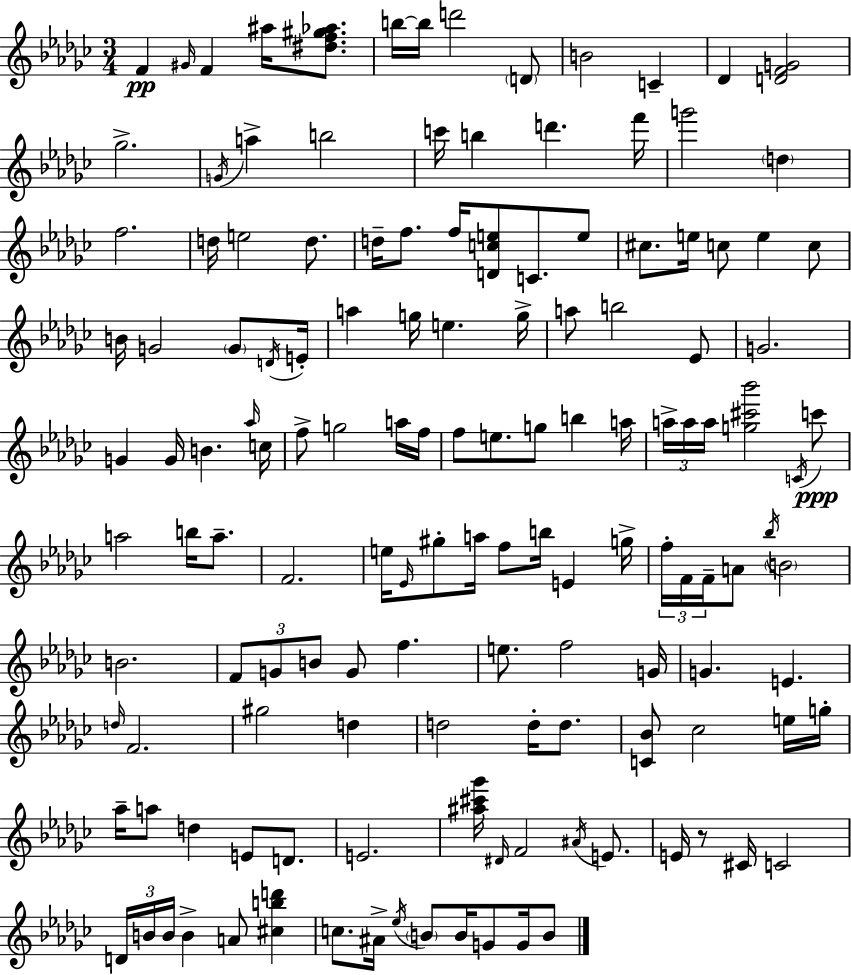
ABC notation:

X:1
T:
M:3/4
L:1/8
K:Ebm
!pp!F2 {^G/2} F2 ^a/2 [^df^g_a]3/2 | =b/2- =b/2 =d'4 =D | =B4 !tenuto!=C2 | D2 [=DF=G]4 |
!accent!g6 | {/=G/2} !accent!=a2 =b4 | =c'/2 =b2 =d'3 f'/2 | =g'4 =d2 |
f6 | =d/2 =e4 =d3/2 | !tenuto!=d/2 f3/2 f/2 [=D=c=e] =C3/2 =e | ^c3/2 =e/2 =c =e2 =c |
=B/2 =G4 =G {/=D/2} .=E/2 | =a2 =g/2 =e3 !accent!=g/2 | =a =b4 E | =G6 |
=G2 =G/2 =B3 {a/2} =c/2 | !accent!f =g4 =a/2 f/2 | f =e3/2 =g =b2 =a/2 | (3!accent!=a/2 =a/2 =a/2 [=g^c'b']4 {/=C/2} !ppp!=c' |
=a4 =b/2 !tenuto!=a3/2 | F6 | =e/2 {_E/2} .^g =a/2 f =b/2 =E2 !accent!=g/2 | (3.f/2 F/2 !tenuto!F/2 =A {/b/2} =B4 |
=B6 | (3F =G =B =G f3 | =e3/2 f4 =G/2 | =G3 =E3 |
{=d/2} F6 | ^g4 =d2 | =d4 .=d/2 =d3/2 | [=CB] _c4 =e/2 .=g/2 |
!tenuto!a/2 =a =d2 =E =D3/2 | =E6 | [^a^c'g']/2 {^D/2} F4 {/^A/2} =E3/2 | =E/2 z ^C/2 =C4 |
(3=D/2 =B/2 =B/2 !accent!=B2 =A [^c=b=d']2 | =c3/2 !accent!^A/2 {/e/2} =B =B/2 =G =G/2 =B |]